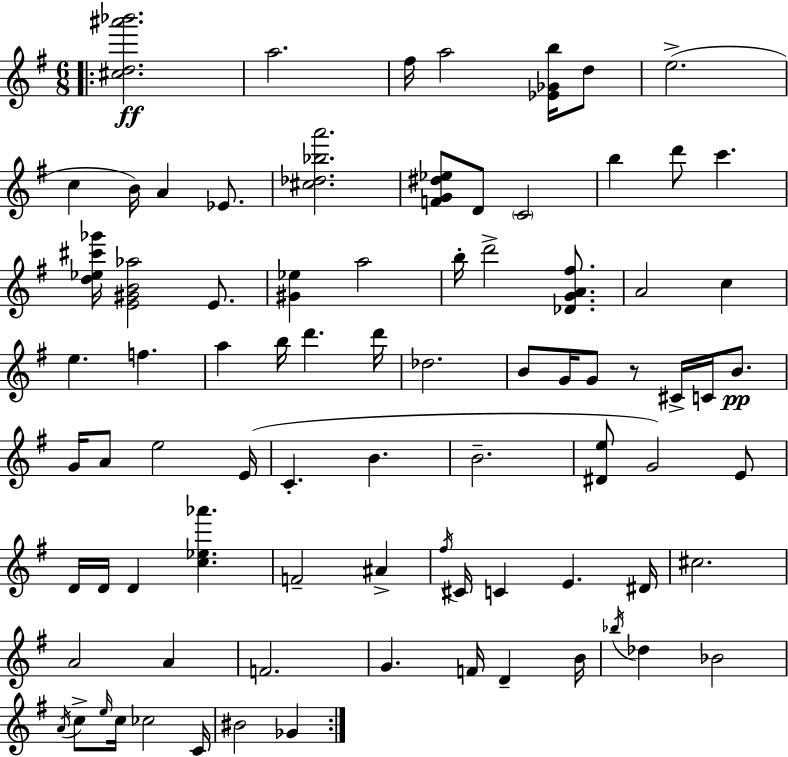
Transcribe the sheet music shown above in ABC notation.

X:1
T:
M:6/8
L:1/8
K:Em
|: !ff![^cd^a'_b']6 | a6 | f/2 a4 [_E_Gb]/2 d | (!accent!e6 |
c2 B/2) A2 _E3/2 | [^c_d_ba']6 | [=FG^d_e] =D C4 | b2 d' c'3 |
[d_e^c'_g']/2 [=E^GB_a]4 =E3/2 | [^G_e]2 a4 | .b/2 !accent!d'4 [_DGAf]3/2 | A4 c2 |
e3 =f3 | a2 b/2 d'3 d'/2 | _d6 | B G/2 G z !accent!^C/2 =C/2 !pp!B3/2 |
G/2 A e4 (E/2 | .C3 B3 | !tenuto!B6 | [^De] G4) E |
D/2 D/2 D2 [c_e_a']3 | !tenuto!=F4 !accent!^A2 | {/f/2} ^C/2 =C2 E3 ^D/2 | ^c6 |
A4 A2 | =F6 | G3 =F/2 !tenuto!D2 B/2 | {/_b/2} _d2 _B4 |
{/A/2} !accent!c {e/2} c/2 _c4 =C/2 | ^B4 _G2 :|